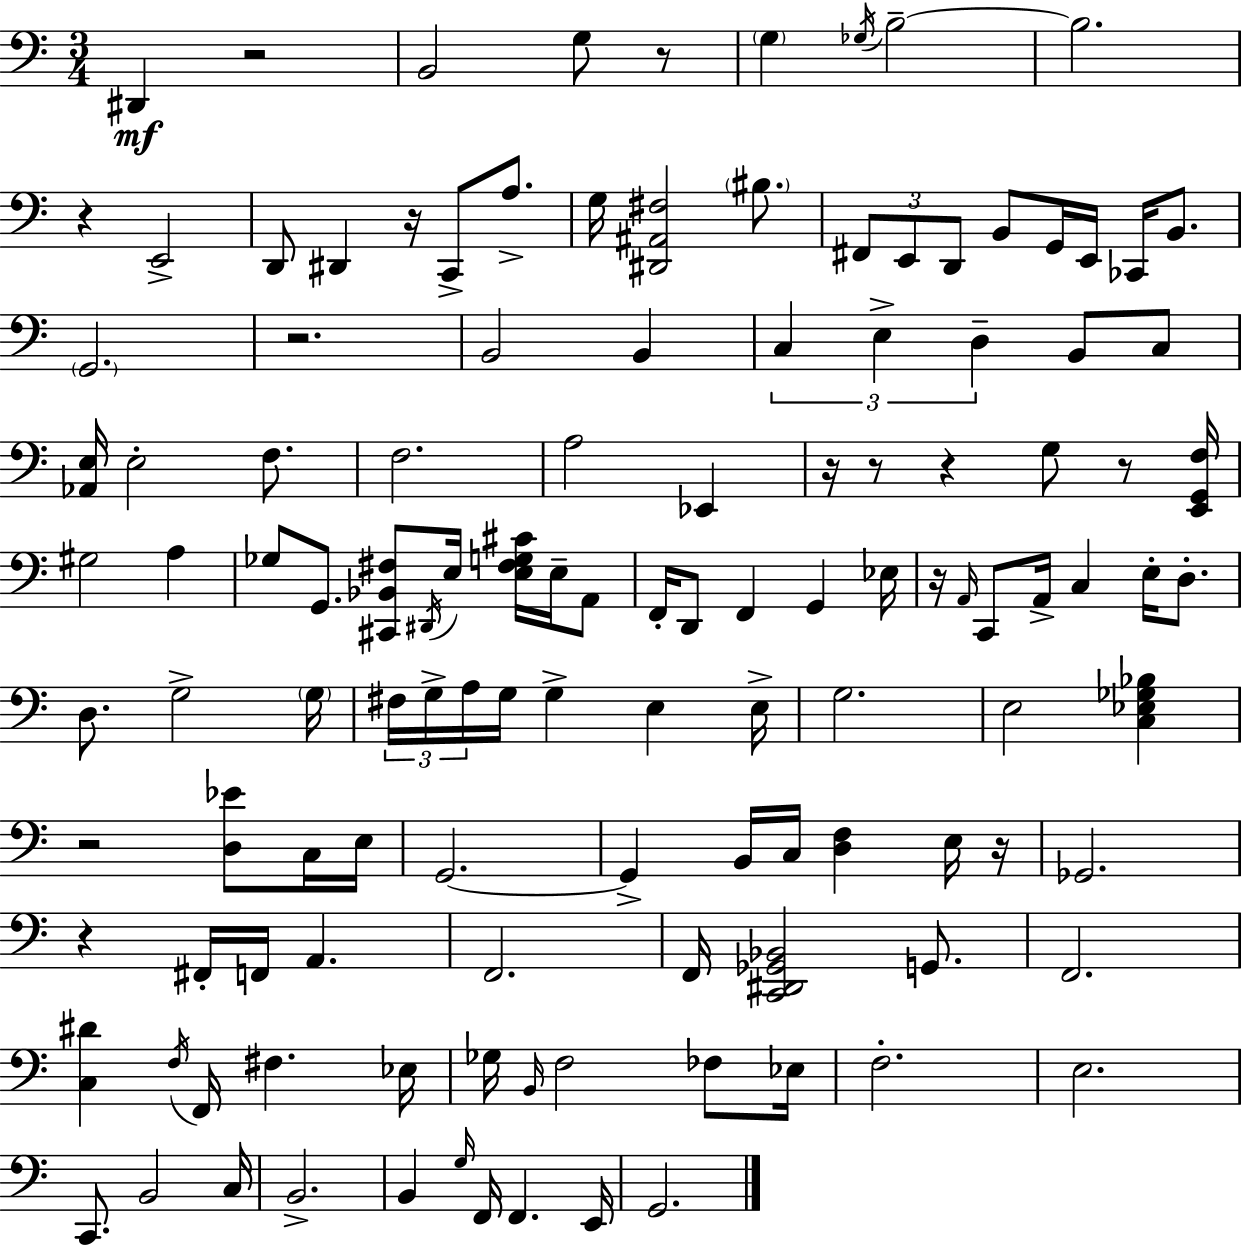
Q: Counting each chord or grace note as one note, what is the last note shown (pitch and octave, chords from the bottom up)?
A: G2